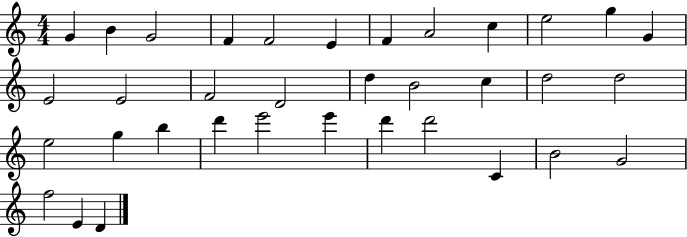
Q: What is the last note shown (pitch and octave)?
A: D4